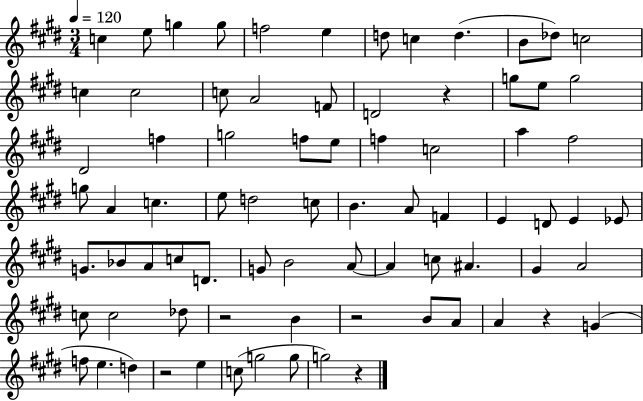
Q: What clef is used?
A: treble